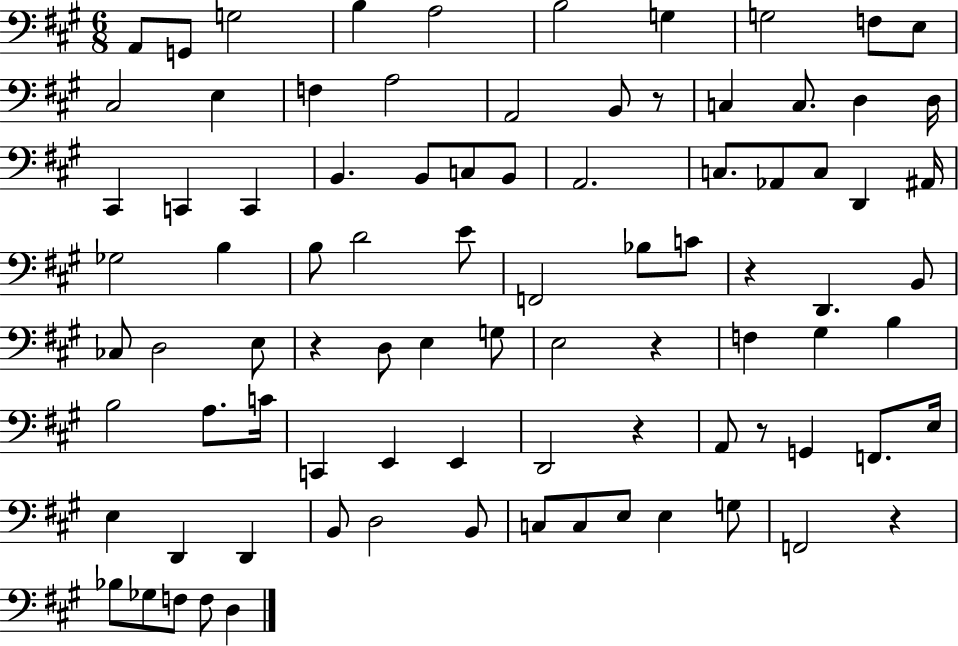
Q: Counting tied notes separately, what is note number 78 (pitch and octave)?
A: Gb3